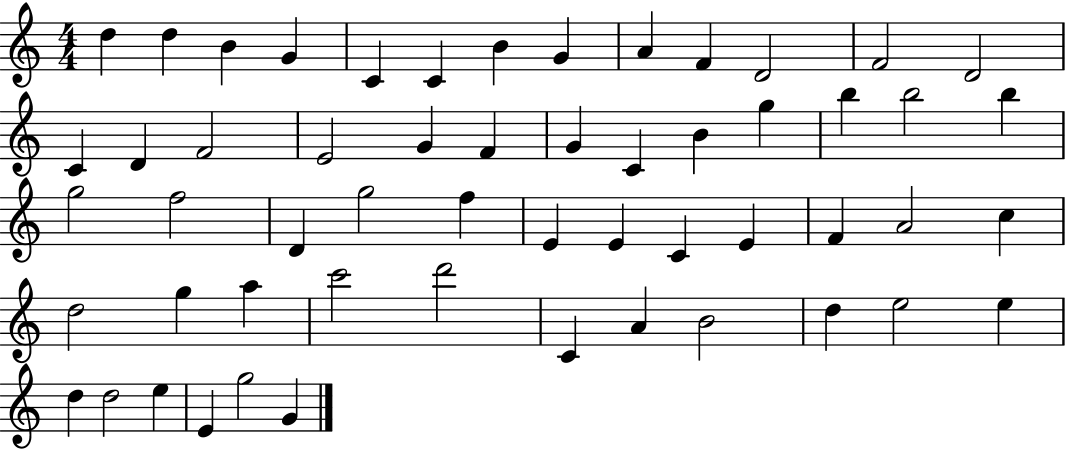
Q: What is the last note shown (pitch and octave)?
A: G4